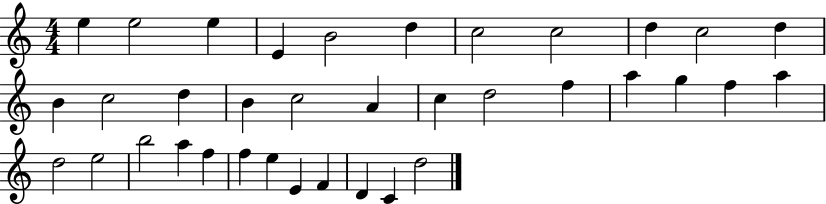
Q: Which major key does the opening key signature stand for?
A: C major